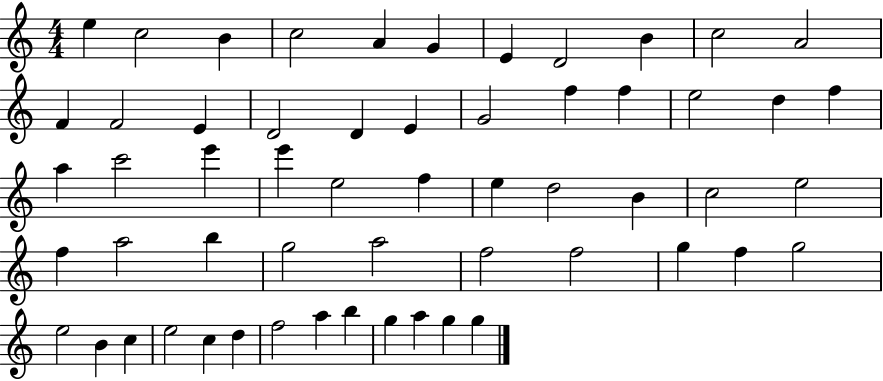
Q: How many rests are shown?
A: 0